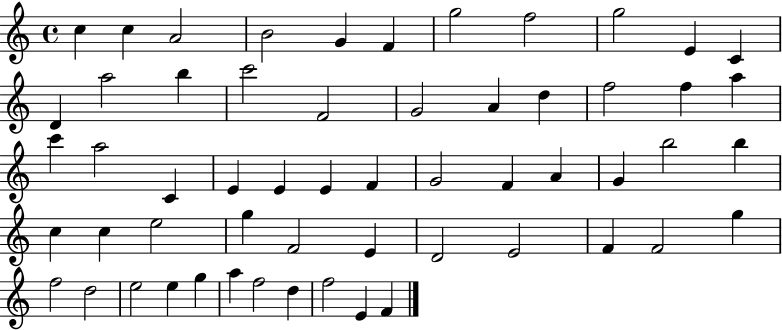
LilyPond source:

{
  \clef treble
  \time 4/4
  \defaultTimeSignature
  \key c \major
  c''4 c''4 a'2 | b'2 g'4 f'4 | g''2 f''2 | g''2 e'4 c'4 | \break d'4 a''2 b''4 | c'''2 f'2 | g'2 a'4 d''4 | f''2 f''4 a''4 | \break c'''4 a''2 c'4 | e'4 e'4 e'4 f'4 | g'2 f'4 a'4 | g'4 b''2 b''4 | \break c''4 c''4 e''2 | g''4 f'2 e'4 | d'2 e'2 | f'4 f'2 g''4 | \break f''2 d''2 | e''2 e''4 g''4 | a''4 f''2 d''4 | f''2 e'4 f'4 | \break \bar "|."
}